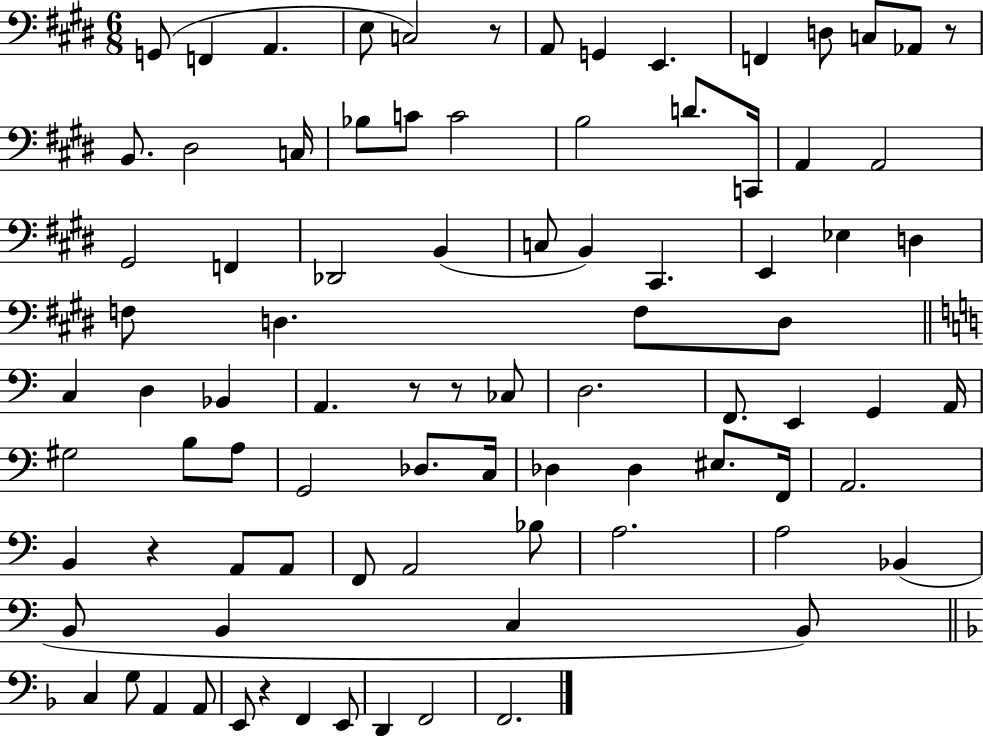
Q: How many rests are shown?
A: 6